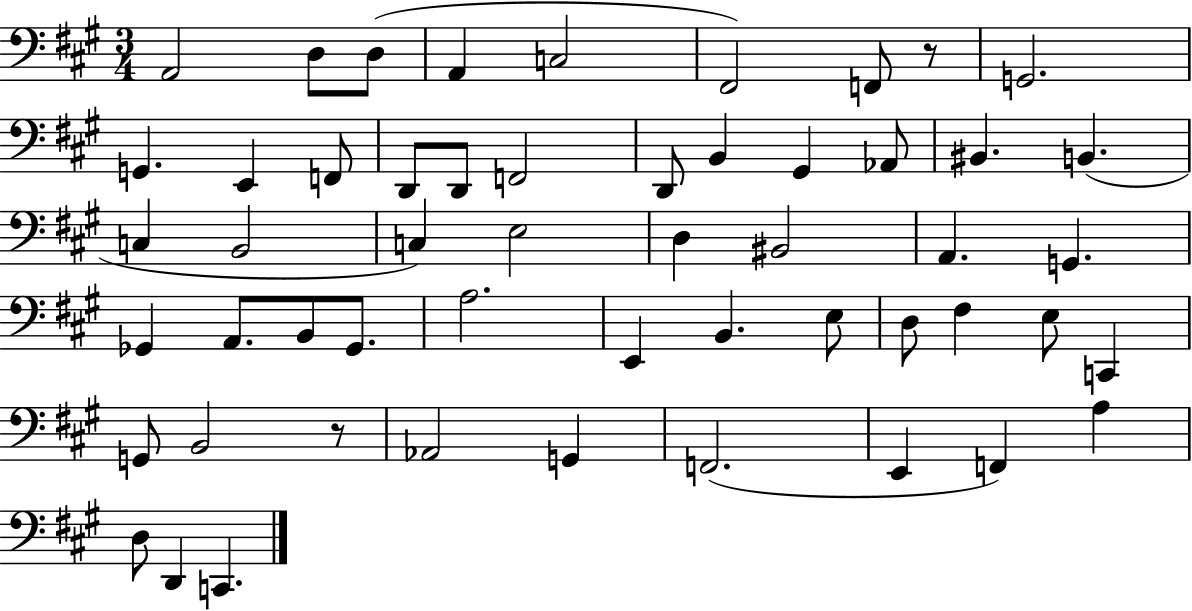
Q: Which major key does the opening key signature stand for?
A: A major